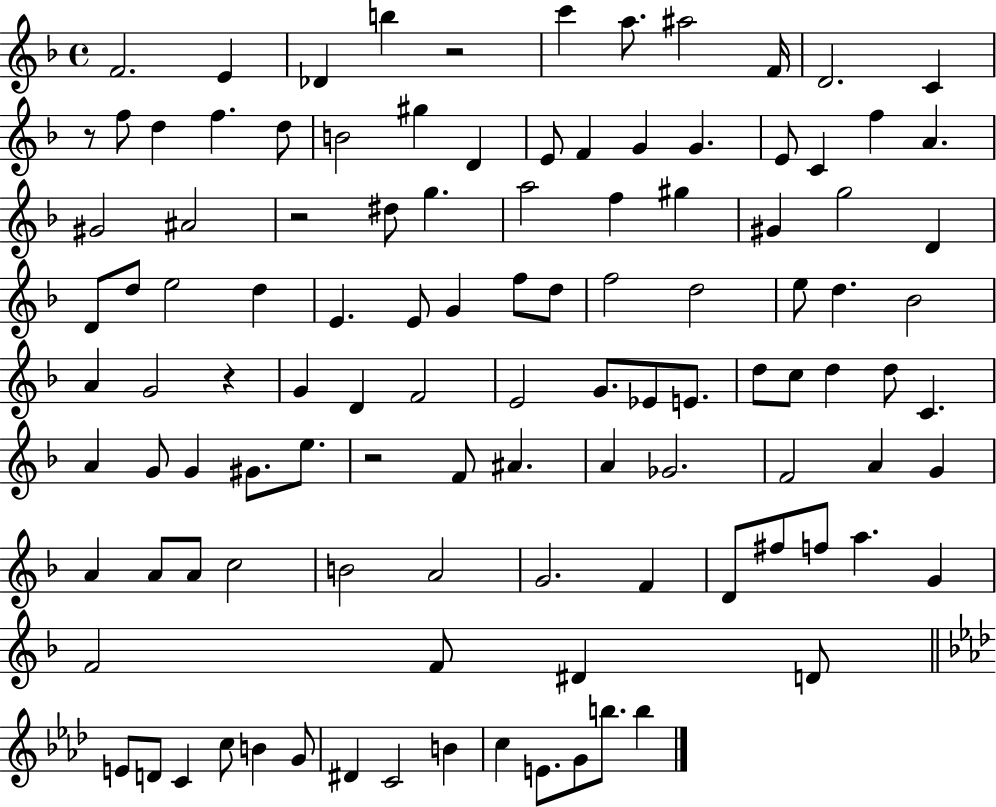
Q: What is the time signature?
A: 4/4